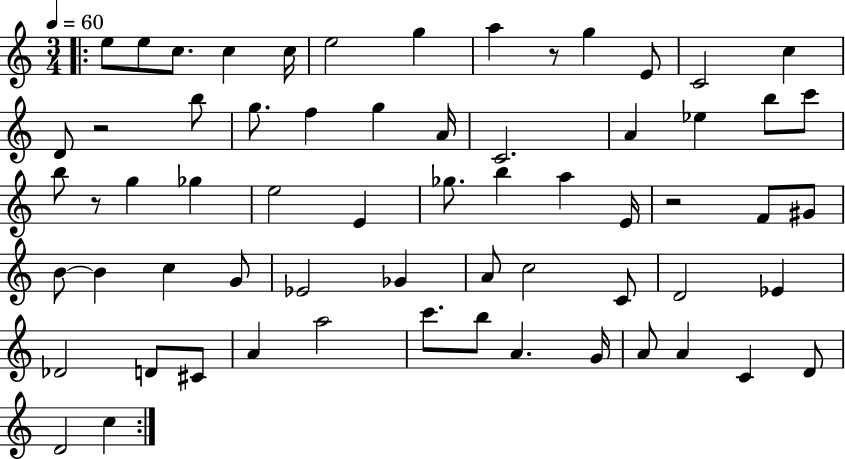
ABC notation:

X:1
T:
M:3/4
L:1/8
Q:1/4=60
K:C
|: e e c3/2 c2 c/2 | e4 g2 | a2 z g2 E | C4 c2 |
D z4 b | g3/2 f2 g2 A/2 | C6 | A2 _e2 b c' |
b z g2 _g2 | e4 E2 | _g3/2 b2 a2 E/2 | z4 F ^G |
B- B2 c2 G | _E4 _G2 | A c4 C | D4 _E2 |
_D4 =D ^C | A2 a4 | c'3/2 b A3 G/2 | A A2 C2 D |
D4 c2 :|